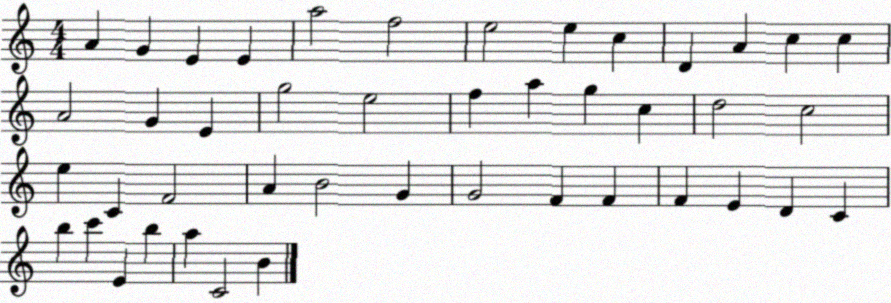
X:1
T:
M:4/4
L:1/8
K:C
A2 G2 E2 E2 | a4 f4 | e4 e2 c2 | D2 A2 c2 c2 |
A4 G2 E2 | g4 e4 | f2 a2 g2 c2 | d4 c4 |
e2 C2 F4 | A2 B4 G2 | G4 F2 F2 | F2 E2 D2 C2 |
b2 c'2 E2 b2 | a2 C4 B2 |]